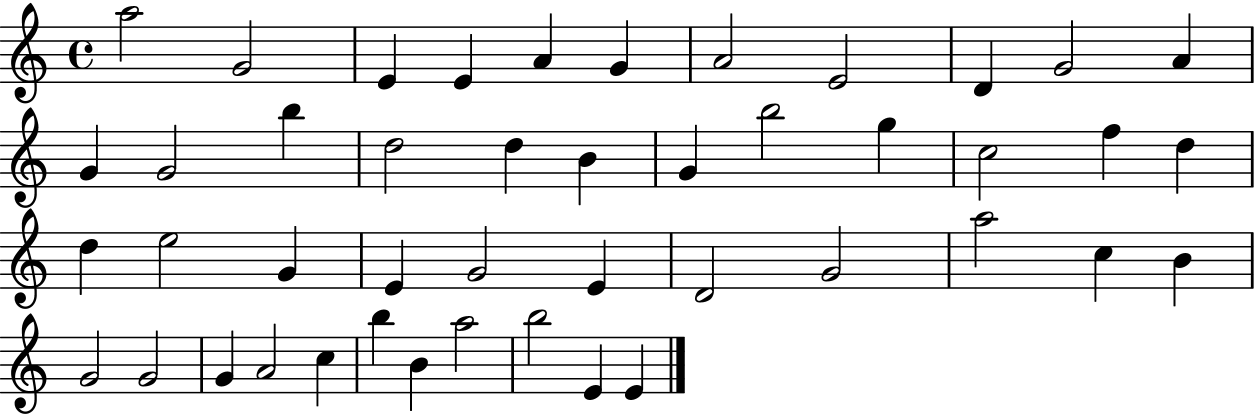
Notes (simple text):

A5/h G4/h E4/q E4/q A4/q G4/q A4/h E4/h D4/q G4/h A4/q G4/q G4/h B5/q D5/h D5/q B4/q G4/q B5/h G5/q C5/h F5/q D5/q D5/q E5/h G4/q E4/q G4/h E4/q D4/h G4/h A5/h C5/q B4/q G4/h G4/h G4/q A4/h C5/q B5/q B4/q A5/h B5/h E4/q E4/q